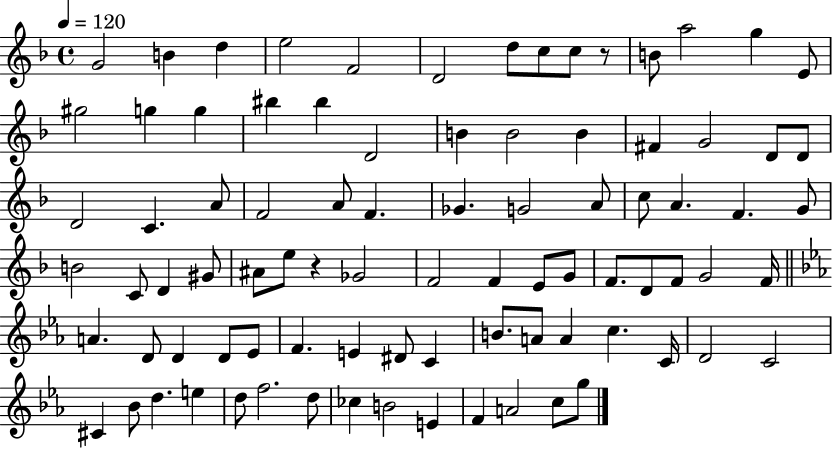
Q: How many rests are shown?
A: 2